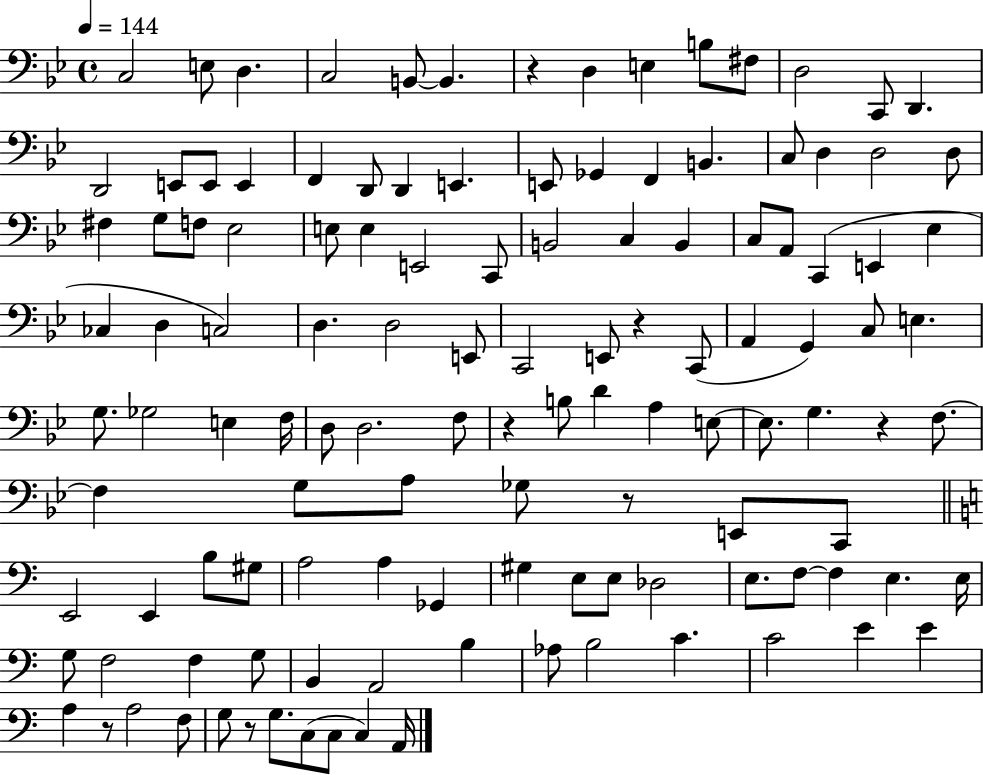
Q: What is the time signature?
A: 4/4